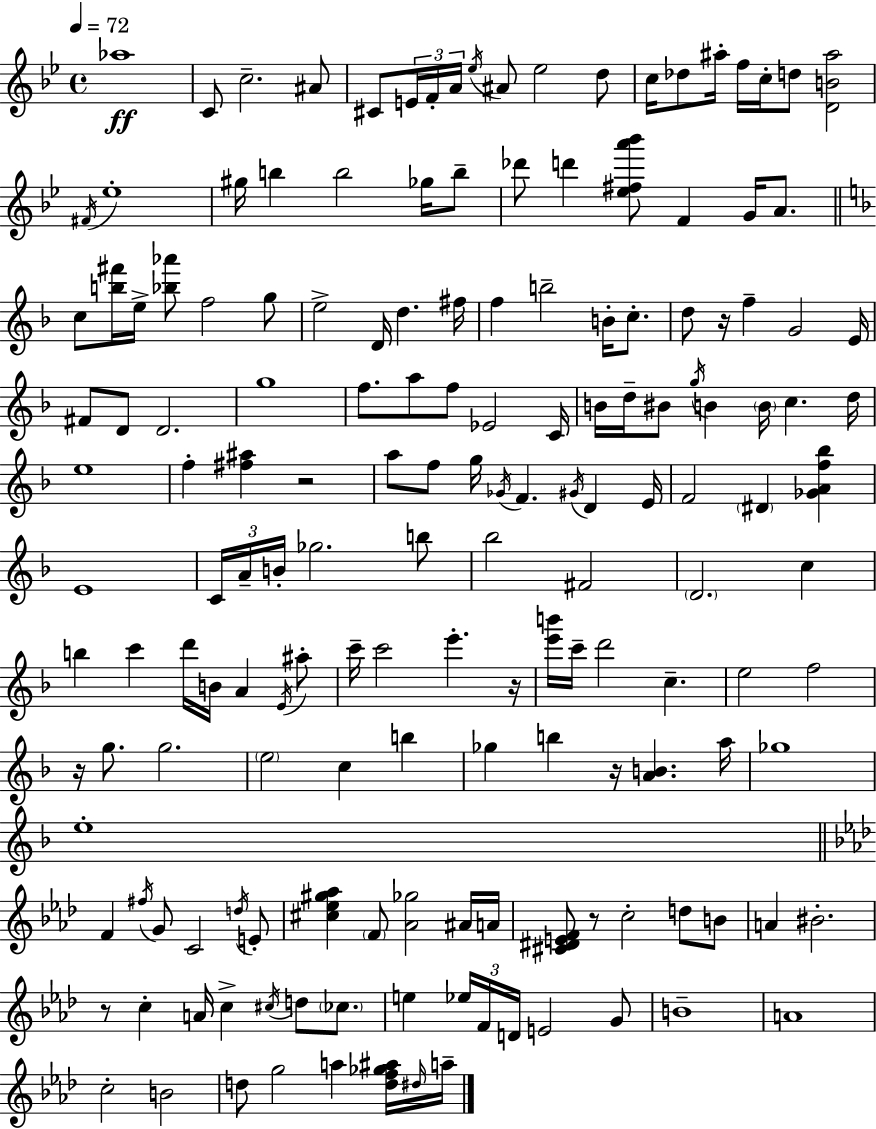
Ab5/w C4/e C5/h. A#4/e C#4/e 3(E4/s F4/s A4/s) {Eb5/s} A#4/e Eb5/h D5/e C5/s Db5/e A#5/s F5/s C5/s D5/e [D4,B4,A#5]/h {F#4/s} Eb5/w G#5/s B5/q B5/h Gb5/s B5/e Db6/e D6/q [Eb5,F#5,A6,Bb6]/e F4/q G4/s A4/e. C5/e [B5,F#6]/s E5/s [Bb5,Ab6]/e F5/h G5/e E5/h D4/s D5/q. F#5/s F5/q B5/h B4/s C5/e. D5/e R/s F5/q G4/h E4/s F#4/e D4/e D4/h. G5/w F5/e. A5/e F5/e Eb4/h C4/s B4/s D5/s B#4/e {G5/s} B4/q B4/s C5/q. D5/s E5/w F5/q [F#5,A#5]/q R/h A5/e F5/e G5/s {Gb4/s} F4/q. {G#4/s} D4/q E4/s F4/h D#4/q [Gb4,A4,F5,Bb5]/q E4/w 3(C4/s A4/s B4/s) Gb5/h. B5/e Bb5/h F#4/h D4/h. C5/q B5/q C6/q D6/s B4/s A4/q {E4/s} A#5/e C6/s C6/h E6/q. R/s [E6,B6]/s C6/s D6/h C5/q. E5/h F5/h R/s G5/e. G5/h. E5/h C5/q B5/q Gb5/q B5/q R/s [A4,B4]/q. A5/s Gb5/w E5/w F4/q {F#5/s} G4/e C4/h {D5/s} E4/e [C#5,Eb5,G#5,Ab5]/q F4/e [Ab4,Gb5]/h A#4/s A4/s [C#4,D#4,E4,F4]/e R/e C5/h D5/e B4/e A4/q B#4/h. R/e C5/q A4/s C5/q {C#5/s} D5/e Cb5/e. E5/q 3(Eb5/s F4/s D4/s) E4/h G4/e B4/w A4/w C5/h B4/h D5/e G5/h A5/q [D5,F5,Gb5,A#5]/s {D#5/s} A5/s